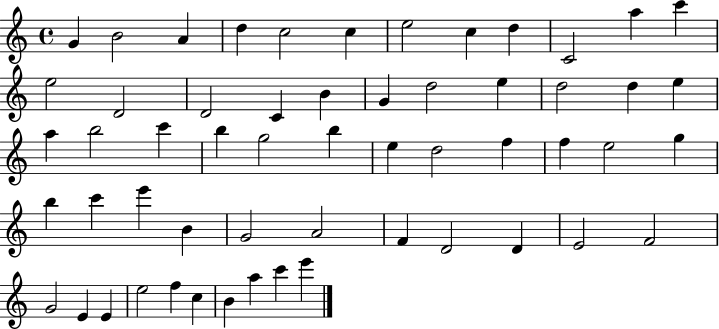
G4/q B4/h A4/q D5/q C5/h C5/q E5/h C5/q D5/q C4/h A5/q C6/q E5/h D4/h D4/h C4/q B4/q G4/q D5/h E5/q D5/h D5/q E5/q A5/q B5/h C6/q B5/q G5/h B5/q E5/q D5/h F5/q F5/q E5/h G5/q B5/q C6/q E6/q B4/q G4/h A4/h F4/q D4/h D4/q E4/h F4/h G4/h E4/q E4/q E5/h F5/q C5/q B4/q A5/q C6/q E6/q